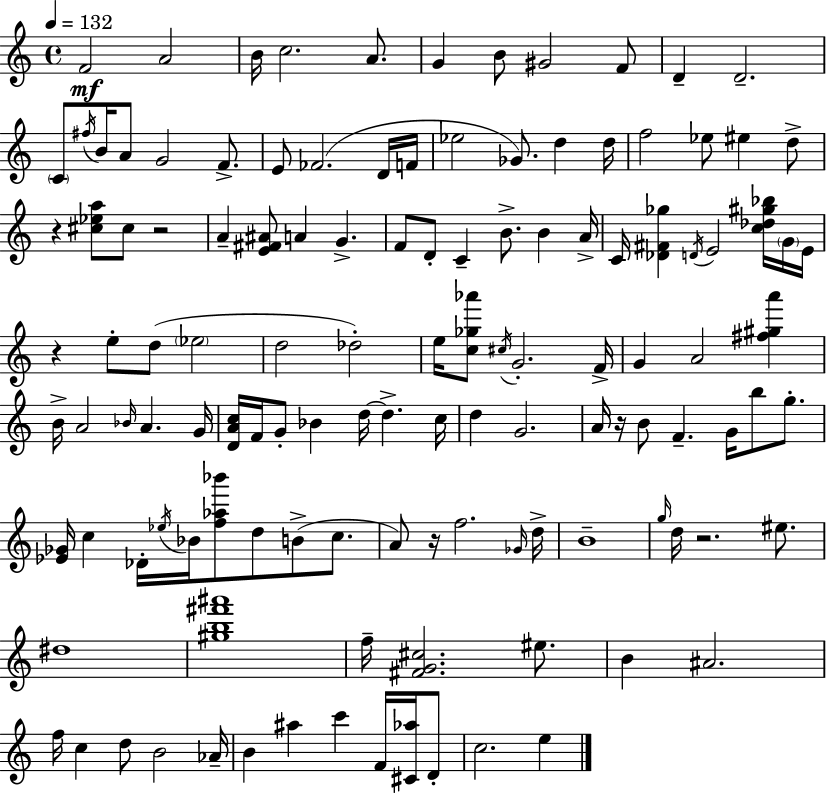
X:1
T:
M:C
L:1/8
Q:1/4=132
K:C
!mf!F4 A4 | B/2 c6 A3/2 | G2 B ^G4 F | !tenuto!D2 !tenuto!D6 |
C {/^f/2} B/2 A G4 !accent!=F3/2 | E (_F6 D/2 =F/2 | _e4 _G3/2) d2 d/2 | f4 _e ^e2 !accent!d |
z2 [^c_ea] ^c z4 | !tenuto!A2 [E^F^A] =A2 !accent!G3 | F .D !tenuto!C2 !accent!B3/2 B2 !accent!A/2 | C/2 [_D^F_g]2 {/=D/2} E4 [c_d^g_b]/2 =G/2 E/2 |
z2 .e (d _e4 | d4 ._d4) | e/2 [c_g_a'] {/^c/2} .=G6 !accent!F/2 | G2 A4 [^f^ga']2 |
!accent!B/2 A4 {_B/2} A3 G/2 | [DAc]/2 F/2 .G _B2 d/2- !accent!d3 c/2 | d2 G6 | A/2 z/2 B !tenuto!F3 G/2 b .g3/2 |
[_E_G]/2 c2 ._D/2 {/_e/2} _B/2 [f_a_b'] =d (!accent!=B c3/2 | A) z/2 f6 {_G/2} !accent!d/2 | !tenuto!B8 | {g/2} d/2 z6 ^e3/2 |
^d8 | [^gb^f'^a']8 | !tenuto!f/2 [^FG^c]6 ^e3/2 | B2 ^A6 |
f/2 c2 d B4 !tenuto!_A/2 | B2 ^a2 c'2 F/2 [^C_a]/2 .D | c6 e2 |]